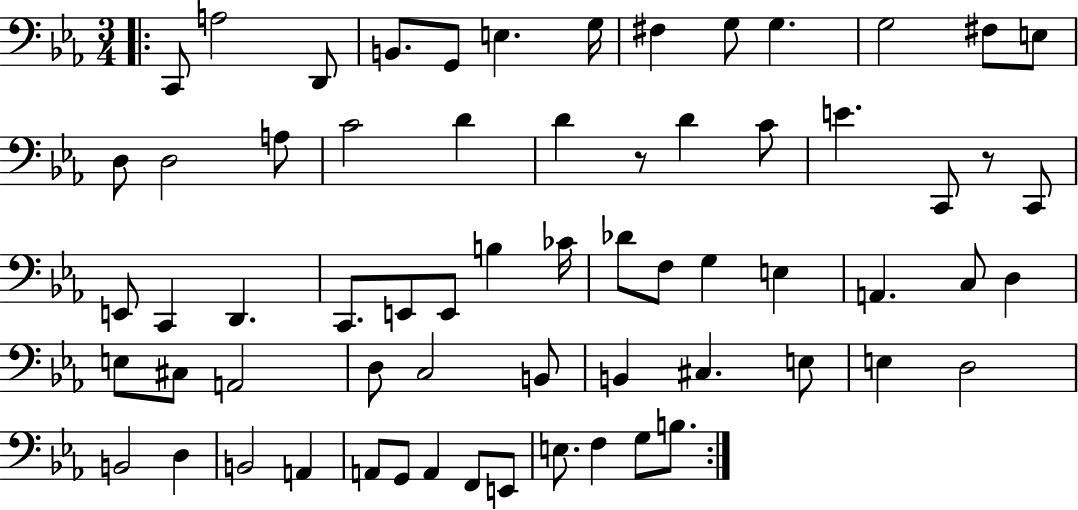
C2/e A3/h D2/e B2/e. G2/e E3/q. G3/s F#3/q G3/e G3/q. G3/h F#3/e E3/e D3/e D3/h A3/e C4/h D4/q D4/q R/e D4/q C4/e E4/q. C2/e R/e C2/e E2/e C2/q D2/q. C2/e. E2/e E2/e B3/q Cb4/s Db4/e F3/e G3/q E3/q A2/q. C3/e D3/q E3/e C#3/e A2/h D3/e C3/h B2/e B2/q C#3/q. E3/e E3/q D3/h B2/h D3/q B2/h A2/q A2/e G2/e A2/q F2/e E2/e E3/e. F3/q G3/e B3/e.